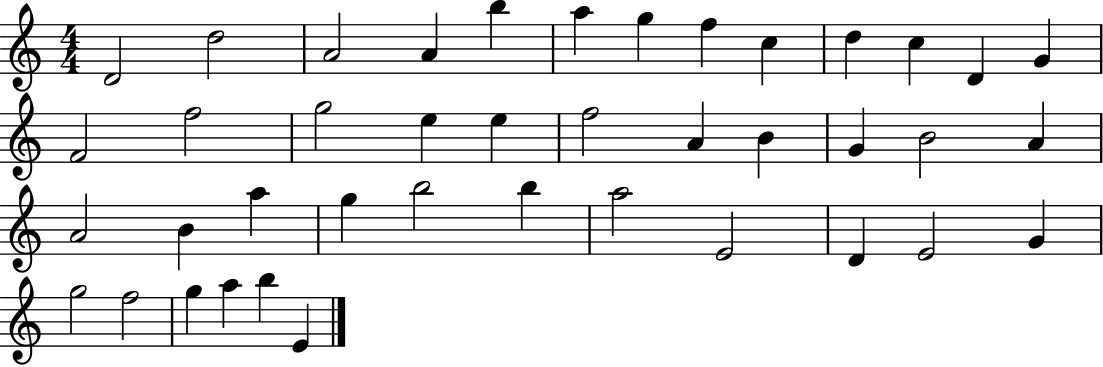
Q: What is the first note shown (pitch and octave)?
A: D4